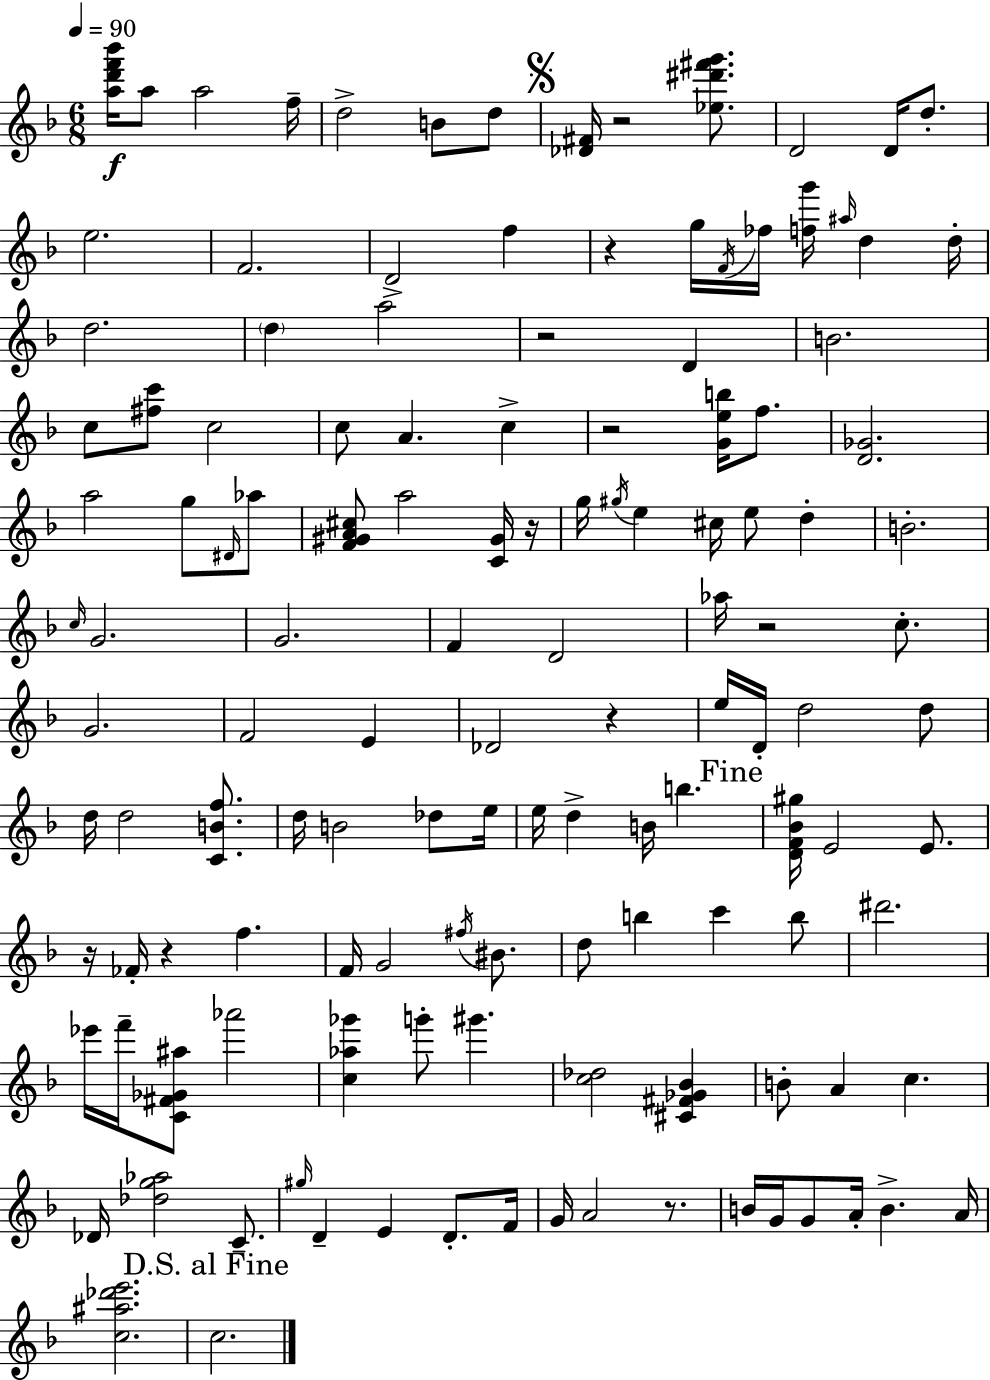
{
  \clef treble
  \numericTimeSignature
  \time 6/8
  \key d \minor
  \tempo 4 = 90
  <a'' d''' f''' bes'''>16\f a''8 a''2 f''16-- | d''2-> b'8 d''8 | \mark \markup { \musicglyph "scripts.segno" } <des' fis'>16 r2 <ees'' dis''' fis''' g'''>8. | d'2 d'16 d''8.-. | \break e''2. | f'2. | d'2-> f''4 | r4 g''16 \acciaccatura { f'16 } fes''16 <f'' g'''>16 \grace { ais''16 } d''4 d''16-. | \break d''2. | \parenthesize d''4 a''2 | r2 d'4 | b'2. | \break c''8 <fis'' c'''>8 c''2 | c''8 a'4. c''4-> | r2 <g' e'' b''>16 f''8. | <d' ges'>2. | \break a''2 g''8 \grace { dis'16 } aes''8 | <f' gis' a' cis''>8 a''2 <c' gis'>16 r16 | g''16 \acciaccatura { gis''16 } e''4 cis''16 e''8 d''4-. | b'2.-. | \break \grace { c''16 } g'2. | g'2. | f'4 d'2 | aes''16 r2 c''8.-. | \break g'2. | f'2 e'4 | des'2 r4 | e''16 d'16-. d''2 d''8 | \break d''16 d''2 <c' b' f''>8. | d''16 b'2 des''8 e''16 | e''16 d''4-> b'16 b''4. | \once \override Score.RehearsalMark.break-visibility = #begin-of-line-invisible \once \override Score.RehearsalMark.self-alignment-X = #RIGHT \mark "Fine" <d' f' bes' gis''>16 e'2 e'8. | \break r16 fes'16-. r4 f''4. | f'16 g'2 \acciaccatura { fis''16 } bis'8. | d''8 b''4 c'''4 b''8 | dis'''2. | \break ees'''16 f'''16-- <c' fis' ges' ais''>8 aes'''2 | <c'' aes'' ges'''>4 g'''8-. gis'''4. | <c'' des''>2 <cis' fis' ges' bes'>4 | b'8-. a'4 c''4. | \break des'16 <des'' g'' aes''>2 c'8.-- | \grace { gis''16 } d'4-- e'4 d'8.-. f'16 | g'16 a'2 r8. | b'16 g'16 g'8 a'16-. b'4.-> a'16 | \break <c'' ais'' des''' e'''>2. | c''2. | \once \override Score.RehearsalMark.break-visibility = #begin-of-line-invisible \once \override Score.RehearsalMark.self-alignment-X = #RIGHT \mark "D.S. al Fine" \bar "|."
}